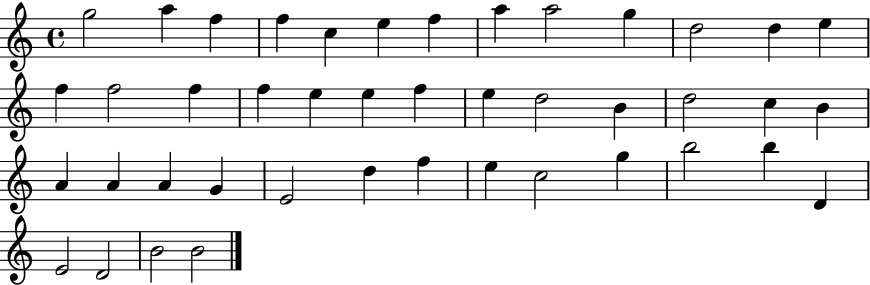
{
  \clef treble
  \time 4/4
  \defaultTimeSignature
  \key c \major
  g''2 a''4 f''4 | f''4 c''4 e''4 f''4 | a''4 a''2 g''4 | d''2 d''4 e''4 | \break f''4 f''2 f''4 | f''4 e''4 e''4 f''4 | e''4 d''2 b'4 | d''2 c''4 b'4 | \break a'4 a'4 a'4 g'4 | e'2 d''4 f''4 | e''4 c''2 g''4 | b''2 b''4 d'4 | \break e'2 d'2 | b'2 b'2 | \bar "|."
}